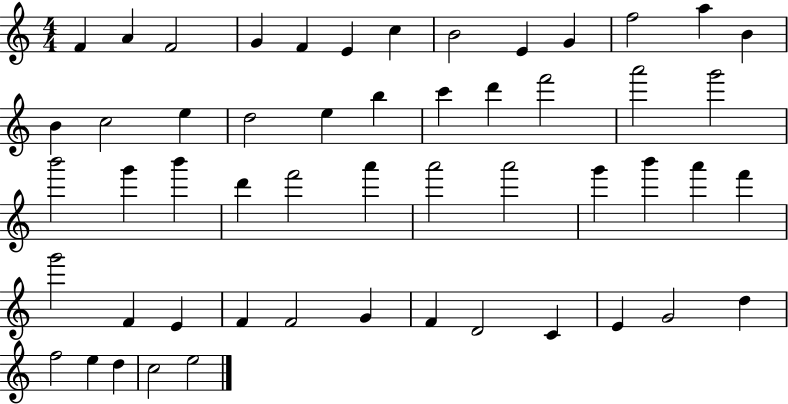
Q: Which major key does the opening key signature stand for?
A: C major